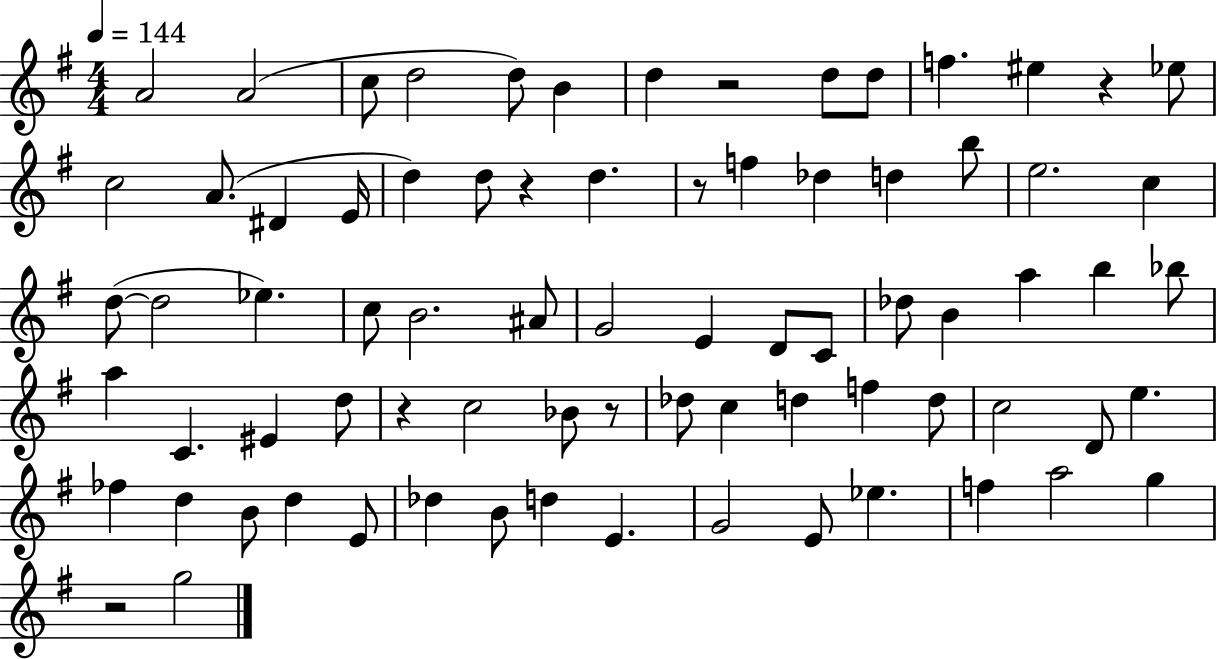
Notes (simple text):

A4/h A4/h C5/e D5/h D5/e B4/q D5/q R/h D5/e D5/e F5/q. E#5/q R/q Eb5/e C5/h A4/e. D#4/q E4/s D5/q D5/e R/q D5/q. R/e F5/q Db5/q D5/q B5/e E5/h. C5/q D5/e D5/h Eb5/q. C5/e B4/h. A#4/e G4/h E4/q D4/e C4/e Db5/e B4/q A5/q B5/q Bb5/e A5/q C4/q. E#4/q D5/e R/q C5/h Bb4/e R/e Db5/e C5/q D5/q F5/q D5/e C5/h D4/e E5/q. Fb5/q D5/q B4/e D5/q E4/e Db5/q B4/e D5/q E4/q. G4/h E4/e Eb5/q. F5/q A5/h G5/q R/h G5/h